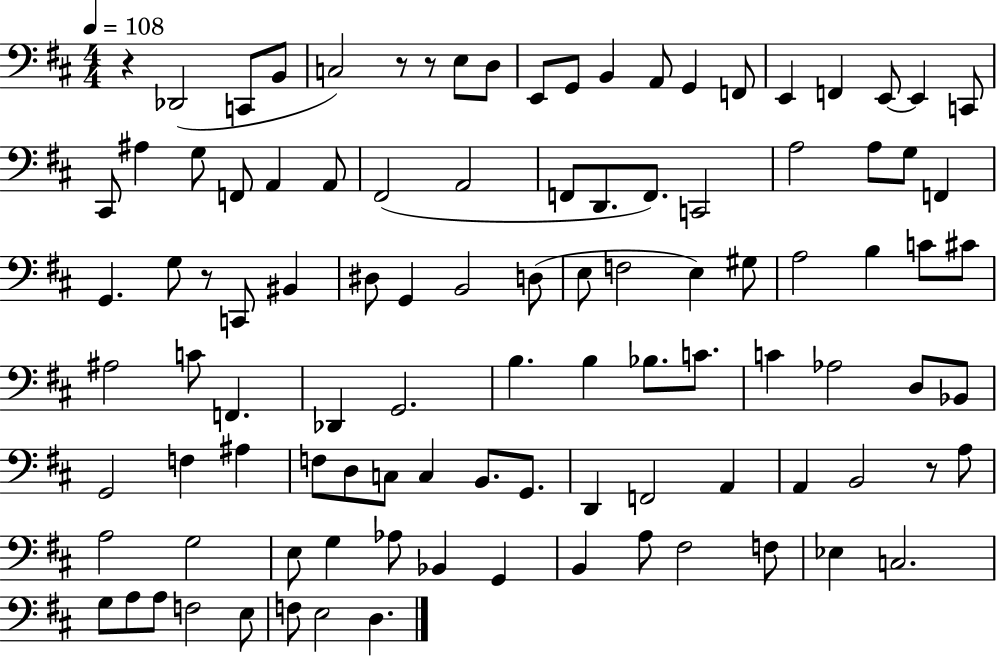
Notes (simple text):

R/q Db2/h C2/e B2/e C3/h R/e R/e E3/e D3/e E2/e G2/e B2/q A2/e G2/q F2/e E2/q F2/q E2/e E2/q C2/e C#2/e A#3/q G3/e F2/e A2/q A2/e F#2/h A2/h F2/e D2/e. F2/e. C2/h A3/h A3/e G3/e F2/q G2/q. G3/e R/e C2/e B#2/q D#3/e G2/q B2/h D3/e E3/e F3/h E3/q G#3/e A3/h B3/q C4/e C#4/e A#3/h C4/e F2/q. Db2/q G2/h. B3/q. B3/q Bb3/e. C4/e. C4/q Ab3/h D3/e Bb2/e G2/h F3/q A#3/q F3/e D3/e C3/e C3/q B2/e. G2/e. D2/q F2/h A2/q A2/q B2/h R/e A3/e A3/h G3/h E3/e G3/q Ab3/e Bb2/q G2/q B2/q A3/e F#3/h F3/e Eb3/q C3/h. G3/e A3/e A3/e F3/h E3/e F3/e E3/h D3/q.